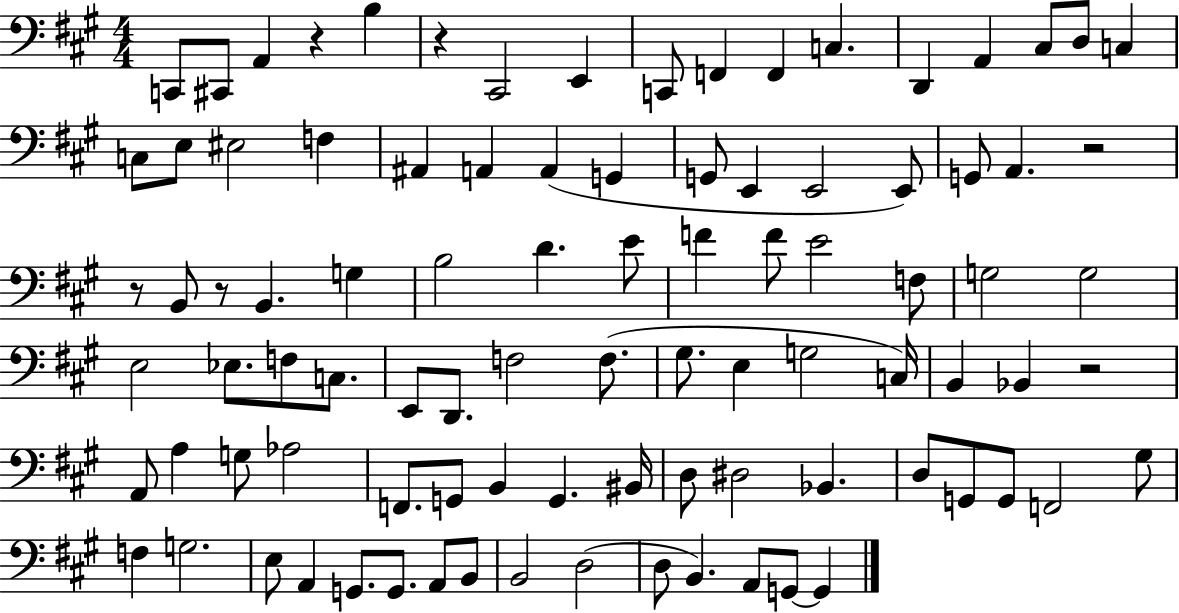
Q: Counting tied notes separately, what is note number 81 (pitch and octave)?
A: B2